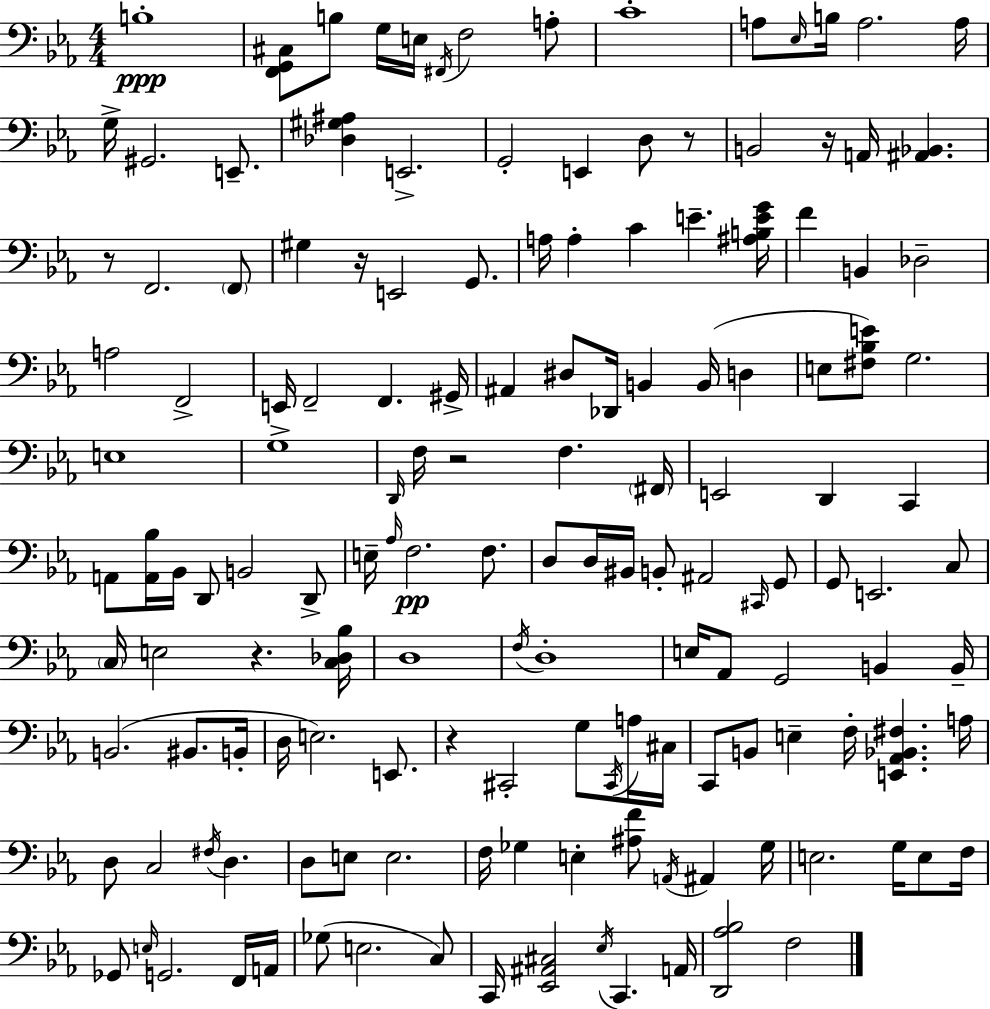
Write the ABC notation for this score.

X:1
T:
M:4/4
L:1/8
K:Cm clef=bass
!ppp!.=B,8 | [F,,G,,^C,] =B, G,/2 =E,/2 {/^F,,/2} =F,4 .=A, | .C8 | =A, {E,/2} =B,/2 =A,6 =A,/2 |
!accent!G,/2 ^G,,6 !tenuto!=E,,3/2 | [_D,^G,^A,]2 !accent!=E,,6 | .G,,4 =E,,2 D, z | =B,,4 z/2 =A,,/2 [^A,,_B,,]3 |
z F,,6 F,, | ^G,2 z/2 =E,,4 =G,,3/2 | =A,/2 .=A,2 C2 !tenuto!=E3 [^A,=B,=EG]/2 | F2 =B,,2 !tenuto!_D,4 |
=A,4 !accent!F,,4 | !accent!=E,,/2 !tenuto!F,,4 F,,3 !accent!^G,,/2 | ^A,,2 ^D, _D,,/2 =B,,2 (=B,,/2 =D,2 | =E, [^F,B,=E]) G,6 |
=E,8 | G,8 | {D,,/2} F,/2 z4 F,3 ^F,,/2 | =E,,4 D,,2 C,,2 |
=A,, [=A,,B,]/2 B,,/2 D,, =B,,4 !accent!D,, | !tenuto!=E,/2 {A,/2} !pp!F,6 F,3/2 | D, D,/2 ^B,,/2 .=B,, ^A,,4 {^C,,/2} G,, | G,, =E,,6 C, |
C,/2 =E,4 z3 [C,_D,B,]/2 | D,8 | {/F,/2} .D,8 | =E,/2 A,, G,,4 =B,,2 !tenuto!=B,,/2 |
(=B,,6 ^B,,3/2 .=B,,/2 | D,/2 =E,6) =E,,3/2 | z2 .^C,,4 G, {/^C,,/2} =A,/2 ^C,/2 | C,, =B,, !tenuto!=E,2 .F,/2 [=E,,A,,_B,,^F,]3 =A,/2 |
D, C,4 {/^F,/2} D,3 | D, =E, =E,6 | F,/2 _G,2 .=E,2 [^A,F] {/=A,,/2} ^A,,2 _G,/2 | =E,6 G,/2 =E, F,/2 |
_G,, {=E,/2} =G,,6 F,,/2 =A,,/2 | (_G, =E,6 C,) | C,,/2 [E,,^A,,^C,]4 {/E,/2} =C,,3 =A,,/2 | [D,,A,B,]4 F,4 |]